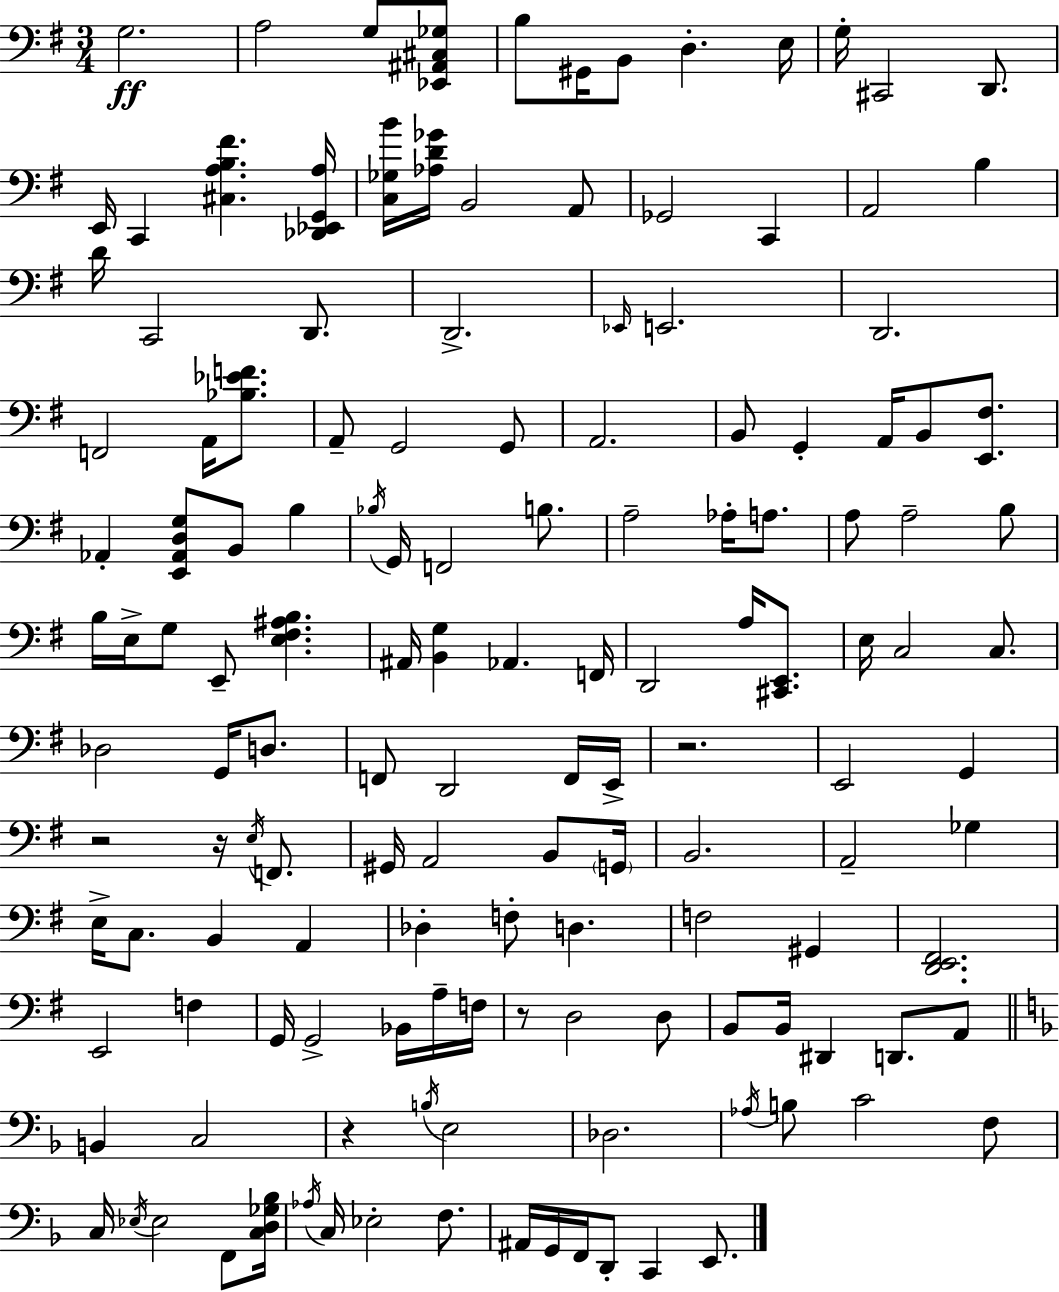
G3/h. A3/h G3/e [Eb2,A#2,C#3,Gb3]/e B3/e G#2/s B2/e D3/q. E3/s G3/s C#2/h D2/e. E2/s C2/q [C#3,A3,B3,F#4]/q. [Db2,Eb2,G2,A3]/s [C3,Gb3,B4]/s [Ab3,D4,Gb4]/s B2/h A2/e Gb2/h C2/q A2/h B3/q D4/s C2/h D2/e. D2/h. {Eb2/s} E2/h. D2/h. F2/h A2/s [Bb3,Eb4,F4]/e. A2/e G2/h G2/e A2/h. B2/e G2/q A2/s B2/e [E2,F#3]/e. Ab2/q [E2,Ab2,D3,G3]/e B2/e B3/q {Bb3/s} G2/s F2/h B3/e. A3/h Ab3/s A3/e. A3/e A3/h B3/e B3/s E3/s G3/e E2/e [E3,F#3,A#3,B3]/q. A#2/s [B2,G3]/q Ab2/q. F2/s D2/h A3/s [C#2,E2]/e. E3/s C3/h C3/e. Db3/h G2/s D3/e. F2/e D2/h F2/s E2/s R/h. E2/h G2/q R/h R/s {E3/s} F2/e. G#2/s A2/h B2/e G2/s B2/h. A2/h Gb3/q E3/s C3/e. B2/q A2/q Db3/q F3/e D3/q. F3/h G#2/q [D2,E2,F#2]/h. E2/h F3/q G2/s G2/h Bb2/s A3/s F3/s R/e D3/h D3/e B2/e B2/s D#2/q D2/e. A2/e B2/q C3/h R/q {B3/s} E3/h Db3/h. {Ab3/s} B3/e C4/h F3/e C3/s {Eb3/s} Eb3/h F2/e [C3,D3,Gb3,Bb3]/s {Ab3/s} C3/s Eb3/h F3/e. A#2/s G2/s F2/s D2/e C2/q E2/e.